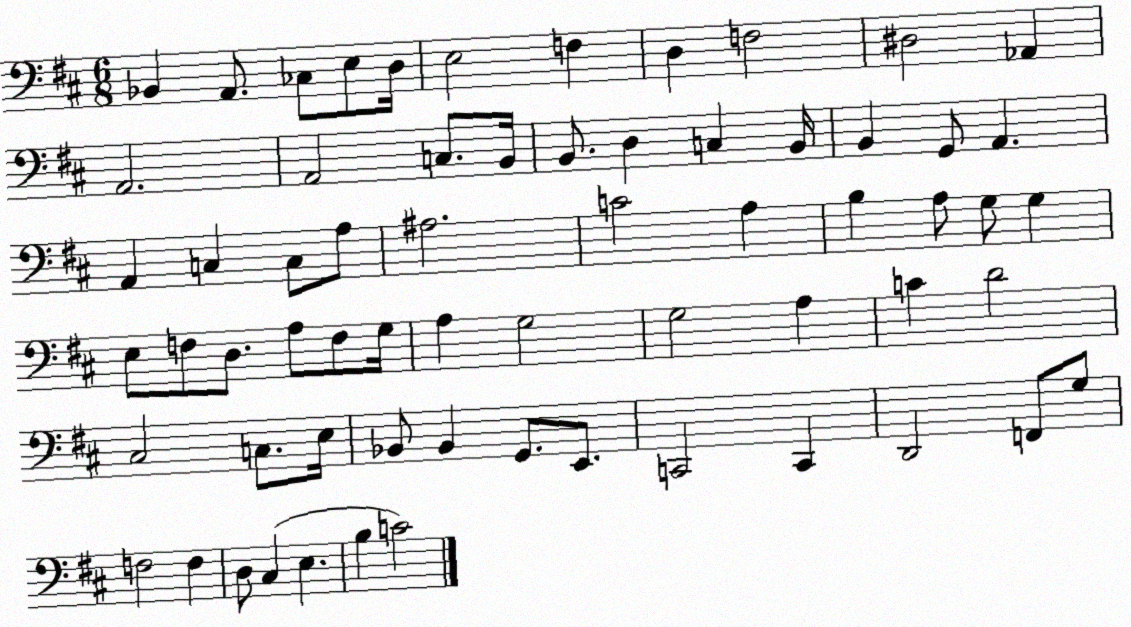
X:1
T:
M:6/8
L:1/8
K:D clef=bass
_B,,2 A,,3/2 _C, E, D,/2 | E,4 =F,2 | D,2 =F,4 | ^D,4 _A,,2 |
A,,6 | A,,4 =C,3/2 B,,/2 | B,,3/2 D,2 =C,2 B,,/2 | B,,2 G,, A,,3 |
A,,2 =C,2 =C, A, | ^A,6 | =C4 A,2 | B,2 A, G, G,2 |
E, =F, D,3/2 A, =F, G,/2 | A,2 G,4 | G,4 A,2 | =C2 D4 |
C,4 =C,3/2 E,/2 | _B,, _B,,2 G,,3/2 E,,3/2 | =C,,4 =C,,2 | D,,4 =F,, G, |
=F,4 =F,2 | D, (C,2 E,3 | B,2 =C4) |]